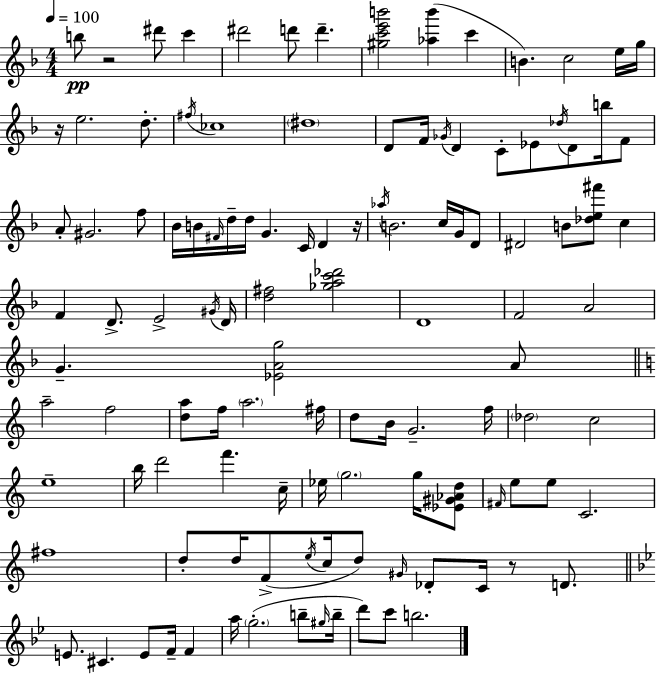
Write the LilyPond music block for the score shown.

{
  \clef treble
  \numericTimeSignature
  \time 4/4
  \key f \major
  \tempo 4 = 100
  b''8\pp r2 dis'''8 c'''4 | dis'''2 d'''8 d'''4.-- | <gis'' c''' e''' b'''>2 <aes'' b'''>4( c'''4 | b'4.) c''2 e''16 g''16 | \break r16 e''2. d''8.-. | \acciaccatura { fis''16 } ces''1 | \parenthesize dis''1 | d'8 f'16 \acciaccatura { ges'16 } d'4 c'8-. ees'8 \acciaccatura { des''16 } d'8 b''16 f'8 | \break a'8-. gis'2. f''8 | bes'16 b'16 \grace { fis'16 } d''16-- d''16 g'4. c'16 d'4 r16 | \acciaccatura { aes''16 } b'2. c''16 g'16 d'8 | dis'2 b'8 <des'' e'' fis'''>8 c''4 | \break f'4 d'8.-> e'2-> \acciaccatura { gis'16 } d'16 | <d'' fis''>2 <ges'' a'' c''' des'''>2 | d'1 | f'2 a'2 | \break g'4.-- <ees' a' g''>2 a'8 | \bar "||" \break \key c \major a''2-- f''2 | <d'' a''>8 f''16 \parenthesize a''2. fis''16 | d''8 b'16 g'2.-- f''16 | \parenthesize des''2 c''2 | \break e''1-- | b''16 d'''2 f'''4. c''16-- | ees''16 \parenthesize g''2. g''16 <ees' gis' aes' d''>8 | \grace { fis'16 } e''8 e''8 c'2. | \break fis''1 | d''8-. d''16 f'8->( \acciaccatura { e''16 } c''16 d''8) \grace { gis'16 } des'8-. c'16 r8 d'8. | \bar "||" \break \key g \minor e'8. cis'4. e'8 f'16-- f'4 | a''16 \parenthesize g''2.-.( b''8-- \grace { gis''16 } b''16-- | d'''8) c'''8 b''2. | \bar "|."
}